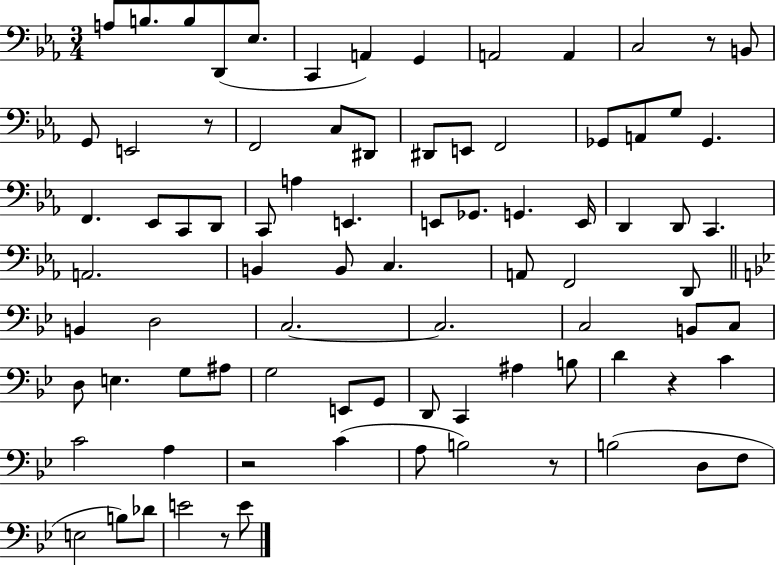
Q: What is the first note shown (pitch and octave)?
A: A3